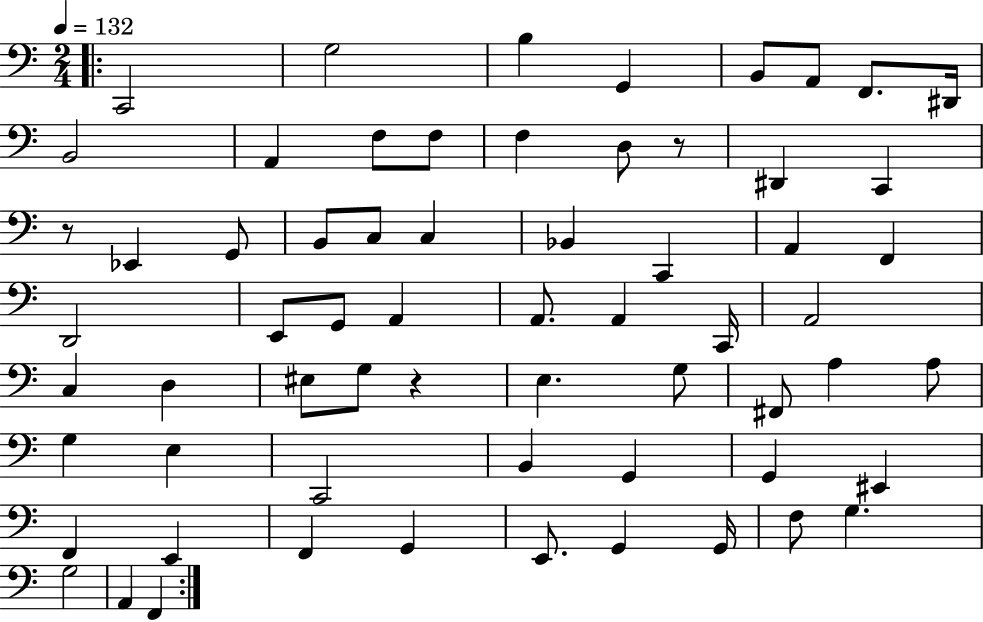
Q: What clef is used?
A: bass